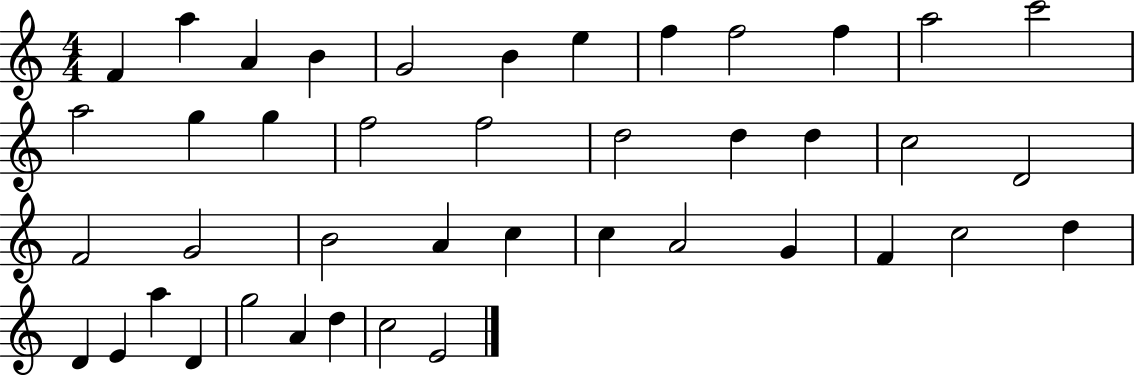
{
  \clef treble
  \numericTimeSignature
  \time 4/4
  \key c \major
  f'4 a''4 a'4 b'4 | g'2 b'4 e''4 | f''4 f''2 f''4 | a''2 c'''2 | \break a''2 g''4 g''4 | f''2 f''2 | d''2 d''4 d''4 | c''2 d'2 | \break f'2 g'2 | b'2 a'4 c''4 | c''4 a'2 g'4 | f'4 c''2 d''4 | \break d'4 e'4 a''4 d'4 | g''2 a'4 d''4 | c''2 e'2 | \bar "|."
}